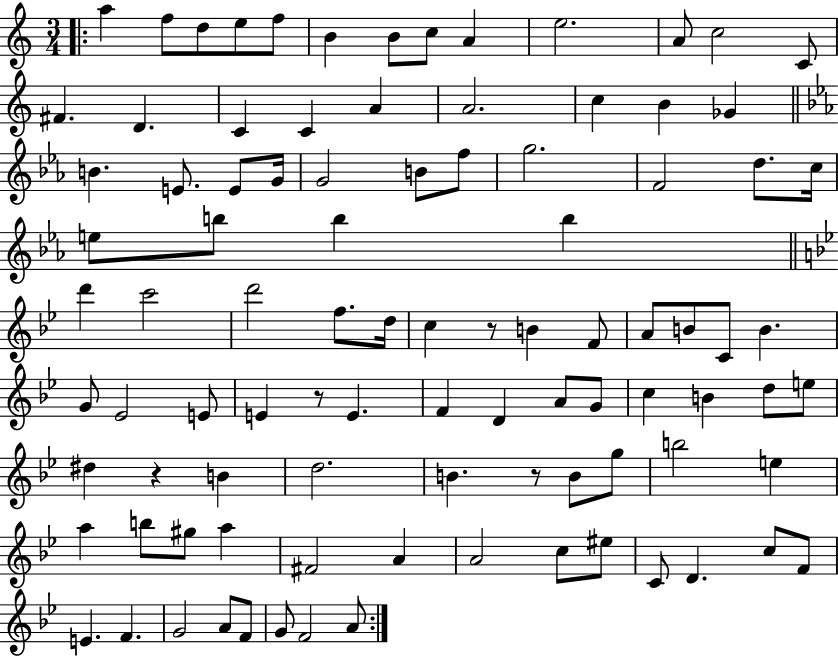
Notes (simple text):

A5/q F5/e D5/e E5/e F5/e B4/q B4/e C5/e A4/q E5/h. A4/e C5/h C4/e F#4/q. D4/q. C4/q C4/q A4/q A4/h. C5/q B4/q Gb4/q B4/q. E4/e. E4/e G4/s G4/h B4/e F5/e G5/h. F4/h D5/e. C5/s E5/e B5/e B5/q B5/q D6/q C6/h D6/h F5/e. D5/s C5/q R/e B4/q F4/e A4/e B4/e C4/e B4/q. G4/e Eb4/h E4/e E4/q R/e E4/q. F4/q D4/q A4/e G4/e C5/q B4/q D5/e E5/e D#5/q R/q B4/q D5/h. B4/q. R/e B4/e G5/e B5/h E5/q A5/q B5/e G#5/e A5/q F#4/h A4/q A4/h C5/e E#5/e C4/e D4/q. C5/e F4/e E4/q. F4/q. G4/h A4/e F4/e G4/e F4/h A4/e